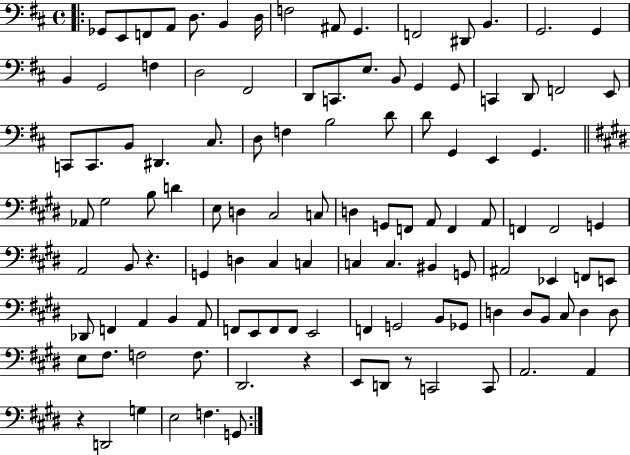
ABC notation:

X:1
T:
M:C
L:1/8
K:D clef=bass
|: _G,, E,, =F,, A,, D,3/2 B,,2 D,/2 | =F,4 ^A,, G,,3 | =F,,4 ^D,, B,,3 | G,,6 G,,2 |
B,,2 G,,4 =F,2 | D,4 F,,4 | D,, =C,,3/2 E,3/2 B,, G,,2 G,, | =C,,2 D,, =F,,4 E,, |
=C,, =C,,3/2 B,, ^D,,3 ^C,3/2 | D, =F,2 B,4 D | D G,,2 E,,2 G,,3 ||
K:E clef=bass
_A,, G,4 B, =D2 | E, =D,2 C,4 =C, | =D,2 =G,, =F,, A,, =F,,2 A,, | =F,,2 =F,,4 =G,,2 |
A,,4 B,, z3 | =G,,2 =D,2 C,2 =C,2 | =C,2 =C,3 ^B,,2 =G,, | ^A,,4 _E,,2 =F,, =E,, |
_D,, =F,,2 A,,2 B,,2 A,, | =F,, E,, =F,, =F,, E,,4 | =F,,2 =G,,4 B,, _G,, | =D,2 =D, B,, C, =D,2 =D, |
E, F,3/2 =F,4 =F,3/2 | D,,6 z2 | E,, =D,, z =C,,4 =C,, | A,,6 A,,2 |
z2 =D,,4 =G,2 | E,4 =F,3 =G,, :|